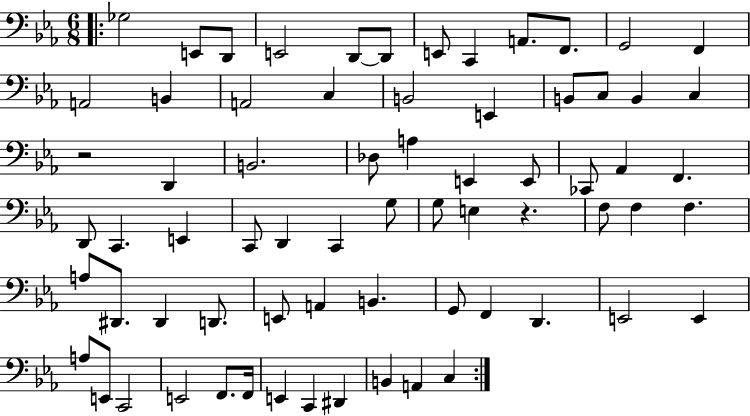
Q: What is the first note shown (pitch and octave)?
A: Gb3